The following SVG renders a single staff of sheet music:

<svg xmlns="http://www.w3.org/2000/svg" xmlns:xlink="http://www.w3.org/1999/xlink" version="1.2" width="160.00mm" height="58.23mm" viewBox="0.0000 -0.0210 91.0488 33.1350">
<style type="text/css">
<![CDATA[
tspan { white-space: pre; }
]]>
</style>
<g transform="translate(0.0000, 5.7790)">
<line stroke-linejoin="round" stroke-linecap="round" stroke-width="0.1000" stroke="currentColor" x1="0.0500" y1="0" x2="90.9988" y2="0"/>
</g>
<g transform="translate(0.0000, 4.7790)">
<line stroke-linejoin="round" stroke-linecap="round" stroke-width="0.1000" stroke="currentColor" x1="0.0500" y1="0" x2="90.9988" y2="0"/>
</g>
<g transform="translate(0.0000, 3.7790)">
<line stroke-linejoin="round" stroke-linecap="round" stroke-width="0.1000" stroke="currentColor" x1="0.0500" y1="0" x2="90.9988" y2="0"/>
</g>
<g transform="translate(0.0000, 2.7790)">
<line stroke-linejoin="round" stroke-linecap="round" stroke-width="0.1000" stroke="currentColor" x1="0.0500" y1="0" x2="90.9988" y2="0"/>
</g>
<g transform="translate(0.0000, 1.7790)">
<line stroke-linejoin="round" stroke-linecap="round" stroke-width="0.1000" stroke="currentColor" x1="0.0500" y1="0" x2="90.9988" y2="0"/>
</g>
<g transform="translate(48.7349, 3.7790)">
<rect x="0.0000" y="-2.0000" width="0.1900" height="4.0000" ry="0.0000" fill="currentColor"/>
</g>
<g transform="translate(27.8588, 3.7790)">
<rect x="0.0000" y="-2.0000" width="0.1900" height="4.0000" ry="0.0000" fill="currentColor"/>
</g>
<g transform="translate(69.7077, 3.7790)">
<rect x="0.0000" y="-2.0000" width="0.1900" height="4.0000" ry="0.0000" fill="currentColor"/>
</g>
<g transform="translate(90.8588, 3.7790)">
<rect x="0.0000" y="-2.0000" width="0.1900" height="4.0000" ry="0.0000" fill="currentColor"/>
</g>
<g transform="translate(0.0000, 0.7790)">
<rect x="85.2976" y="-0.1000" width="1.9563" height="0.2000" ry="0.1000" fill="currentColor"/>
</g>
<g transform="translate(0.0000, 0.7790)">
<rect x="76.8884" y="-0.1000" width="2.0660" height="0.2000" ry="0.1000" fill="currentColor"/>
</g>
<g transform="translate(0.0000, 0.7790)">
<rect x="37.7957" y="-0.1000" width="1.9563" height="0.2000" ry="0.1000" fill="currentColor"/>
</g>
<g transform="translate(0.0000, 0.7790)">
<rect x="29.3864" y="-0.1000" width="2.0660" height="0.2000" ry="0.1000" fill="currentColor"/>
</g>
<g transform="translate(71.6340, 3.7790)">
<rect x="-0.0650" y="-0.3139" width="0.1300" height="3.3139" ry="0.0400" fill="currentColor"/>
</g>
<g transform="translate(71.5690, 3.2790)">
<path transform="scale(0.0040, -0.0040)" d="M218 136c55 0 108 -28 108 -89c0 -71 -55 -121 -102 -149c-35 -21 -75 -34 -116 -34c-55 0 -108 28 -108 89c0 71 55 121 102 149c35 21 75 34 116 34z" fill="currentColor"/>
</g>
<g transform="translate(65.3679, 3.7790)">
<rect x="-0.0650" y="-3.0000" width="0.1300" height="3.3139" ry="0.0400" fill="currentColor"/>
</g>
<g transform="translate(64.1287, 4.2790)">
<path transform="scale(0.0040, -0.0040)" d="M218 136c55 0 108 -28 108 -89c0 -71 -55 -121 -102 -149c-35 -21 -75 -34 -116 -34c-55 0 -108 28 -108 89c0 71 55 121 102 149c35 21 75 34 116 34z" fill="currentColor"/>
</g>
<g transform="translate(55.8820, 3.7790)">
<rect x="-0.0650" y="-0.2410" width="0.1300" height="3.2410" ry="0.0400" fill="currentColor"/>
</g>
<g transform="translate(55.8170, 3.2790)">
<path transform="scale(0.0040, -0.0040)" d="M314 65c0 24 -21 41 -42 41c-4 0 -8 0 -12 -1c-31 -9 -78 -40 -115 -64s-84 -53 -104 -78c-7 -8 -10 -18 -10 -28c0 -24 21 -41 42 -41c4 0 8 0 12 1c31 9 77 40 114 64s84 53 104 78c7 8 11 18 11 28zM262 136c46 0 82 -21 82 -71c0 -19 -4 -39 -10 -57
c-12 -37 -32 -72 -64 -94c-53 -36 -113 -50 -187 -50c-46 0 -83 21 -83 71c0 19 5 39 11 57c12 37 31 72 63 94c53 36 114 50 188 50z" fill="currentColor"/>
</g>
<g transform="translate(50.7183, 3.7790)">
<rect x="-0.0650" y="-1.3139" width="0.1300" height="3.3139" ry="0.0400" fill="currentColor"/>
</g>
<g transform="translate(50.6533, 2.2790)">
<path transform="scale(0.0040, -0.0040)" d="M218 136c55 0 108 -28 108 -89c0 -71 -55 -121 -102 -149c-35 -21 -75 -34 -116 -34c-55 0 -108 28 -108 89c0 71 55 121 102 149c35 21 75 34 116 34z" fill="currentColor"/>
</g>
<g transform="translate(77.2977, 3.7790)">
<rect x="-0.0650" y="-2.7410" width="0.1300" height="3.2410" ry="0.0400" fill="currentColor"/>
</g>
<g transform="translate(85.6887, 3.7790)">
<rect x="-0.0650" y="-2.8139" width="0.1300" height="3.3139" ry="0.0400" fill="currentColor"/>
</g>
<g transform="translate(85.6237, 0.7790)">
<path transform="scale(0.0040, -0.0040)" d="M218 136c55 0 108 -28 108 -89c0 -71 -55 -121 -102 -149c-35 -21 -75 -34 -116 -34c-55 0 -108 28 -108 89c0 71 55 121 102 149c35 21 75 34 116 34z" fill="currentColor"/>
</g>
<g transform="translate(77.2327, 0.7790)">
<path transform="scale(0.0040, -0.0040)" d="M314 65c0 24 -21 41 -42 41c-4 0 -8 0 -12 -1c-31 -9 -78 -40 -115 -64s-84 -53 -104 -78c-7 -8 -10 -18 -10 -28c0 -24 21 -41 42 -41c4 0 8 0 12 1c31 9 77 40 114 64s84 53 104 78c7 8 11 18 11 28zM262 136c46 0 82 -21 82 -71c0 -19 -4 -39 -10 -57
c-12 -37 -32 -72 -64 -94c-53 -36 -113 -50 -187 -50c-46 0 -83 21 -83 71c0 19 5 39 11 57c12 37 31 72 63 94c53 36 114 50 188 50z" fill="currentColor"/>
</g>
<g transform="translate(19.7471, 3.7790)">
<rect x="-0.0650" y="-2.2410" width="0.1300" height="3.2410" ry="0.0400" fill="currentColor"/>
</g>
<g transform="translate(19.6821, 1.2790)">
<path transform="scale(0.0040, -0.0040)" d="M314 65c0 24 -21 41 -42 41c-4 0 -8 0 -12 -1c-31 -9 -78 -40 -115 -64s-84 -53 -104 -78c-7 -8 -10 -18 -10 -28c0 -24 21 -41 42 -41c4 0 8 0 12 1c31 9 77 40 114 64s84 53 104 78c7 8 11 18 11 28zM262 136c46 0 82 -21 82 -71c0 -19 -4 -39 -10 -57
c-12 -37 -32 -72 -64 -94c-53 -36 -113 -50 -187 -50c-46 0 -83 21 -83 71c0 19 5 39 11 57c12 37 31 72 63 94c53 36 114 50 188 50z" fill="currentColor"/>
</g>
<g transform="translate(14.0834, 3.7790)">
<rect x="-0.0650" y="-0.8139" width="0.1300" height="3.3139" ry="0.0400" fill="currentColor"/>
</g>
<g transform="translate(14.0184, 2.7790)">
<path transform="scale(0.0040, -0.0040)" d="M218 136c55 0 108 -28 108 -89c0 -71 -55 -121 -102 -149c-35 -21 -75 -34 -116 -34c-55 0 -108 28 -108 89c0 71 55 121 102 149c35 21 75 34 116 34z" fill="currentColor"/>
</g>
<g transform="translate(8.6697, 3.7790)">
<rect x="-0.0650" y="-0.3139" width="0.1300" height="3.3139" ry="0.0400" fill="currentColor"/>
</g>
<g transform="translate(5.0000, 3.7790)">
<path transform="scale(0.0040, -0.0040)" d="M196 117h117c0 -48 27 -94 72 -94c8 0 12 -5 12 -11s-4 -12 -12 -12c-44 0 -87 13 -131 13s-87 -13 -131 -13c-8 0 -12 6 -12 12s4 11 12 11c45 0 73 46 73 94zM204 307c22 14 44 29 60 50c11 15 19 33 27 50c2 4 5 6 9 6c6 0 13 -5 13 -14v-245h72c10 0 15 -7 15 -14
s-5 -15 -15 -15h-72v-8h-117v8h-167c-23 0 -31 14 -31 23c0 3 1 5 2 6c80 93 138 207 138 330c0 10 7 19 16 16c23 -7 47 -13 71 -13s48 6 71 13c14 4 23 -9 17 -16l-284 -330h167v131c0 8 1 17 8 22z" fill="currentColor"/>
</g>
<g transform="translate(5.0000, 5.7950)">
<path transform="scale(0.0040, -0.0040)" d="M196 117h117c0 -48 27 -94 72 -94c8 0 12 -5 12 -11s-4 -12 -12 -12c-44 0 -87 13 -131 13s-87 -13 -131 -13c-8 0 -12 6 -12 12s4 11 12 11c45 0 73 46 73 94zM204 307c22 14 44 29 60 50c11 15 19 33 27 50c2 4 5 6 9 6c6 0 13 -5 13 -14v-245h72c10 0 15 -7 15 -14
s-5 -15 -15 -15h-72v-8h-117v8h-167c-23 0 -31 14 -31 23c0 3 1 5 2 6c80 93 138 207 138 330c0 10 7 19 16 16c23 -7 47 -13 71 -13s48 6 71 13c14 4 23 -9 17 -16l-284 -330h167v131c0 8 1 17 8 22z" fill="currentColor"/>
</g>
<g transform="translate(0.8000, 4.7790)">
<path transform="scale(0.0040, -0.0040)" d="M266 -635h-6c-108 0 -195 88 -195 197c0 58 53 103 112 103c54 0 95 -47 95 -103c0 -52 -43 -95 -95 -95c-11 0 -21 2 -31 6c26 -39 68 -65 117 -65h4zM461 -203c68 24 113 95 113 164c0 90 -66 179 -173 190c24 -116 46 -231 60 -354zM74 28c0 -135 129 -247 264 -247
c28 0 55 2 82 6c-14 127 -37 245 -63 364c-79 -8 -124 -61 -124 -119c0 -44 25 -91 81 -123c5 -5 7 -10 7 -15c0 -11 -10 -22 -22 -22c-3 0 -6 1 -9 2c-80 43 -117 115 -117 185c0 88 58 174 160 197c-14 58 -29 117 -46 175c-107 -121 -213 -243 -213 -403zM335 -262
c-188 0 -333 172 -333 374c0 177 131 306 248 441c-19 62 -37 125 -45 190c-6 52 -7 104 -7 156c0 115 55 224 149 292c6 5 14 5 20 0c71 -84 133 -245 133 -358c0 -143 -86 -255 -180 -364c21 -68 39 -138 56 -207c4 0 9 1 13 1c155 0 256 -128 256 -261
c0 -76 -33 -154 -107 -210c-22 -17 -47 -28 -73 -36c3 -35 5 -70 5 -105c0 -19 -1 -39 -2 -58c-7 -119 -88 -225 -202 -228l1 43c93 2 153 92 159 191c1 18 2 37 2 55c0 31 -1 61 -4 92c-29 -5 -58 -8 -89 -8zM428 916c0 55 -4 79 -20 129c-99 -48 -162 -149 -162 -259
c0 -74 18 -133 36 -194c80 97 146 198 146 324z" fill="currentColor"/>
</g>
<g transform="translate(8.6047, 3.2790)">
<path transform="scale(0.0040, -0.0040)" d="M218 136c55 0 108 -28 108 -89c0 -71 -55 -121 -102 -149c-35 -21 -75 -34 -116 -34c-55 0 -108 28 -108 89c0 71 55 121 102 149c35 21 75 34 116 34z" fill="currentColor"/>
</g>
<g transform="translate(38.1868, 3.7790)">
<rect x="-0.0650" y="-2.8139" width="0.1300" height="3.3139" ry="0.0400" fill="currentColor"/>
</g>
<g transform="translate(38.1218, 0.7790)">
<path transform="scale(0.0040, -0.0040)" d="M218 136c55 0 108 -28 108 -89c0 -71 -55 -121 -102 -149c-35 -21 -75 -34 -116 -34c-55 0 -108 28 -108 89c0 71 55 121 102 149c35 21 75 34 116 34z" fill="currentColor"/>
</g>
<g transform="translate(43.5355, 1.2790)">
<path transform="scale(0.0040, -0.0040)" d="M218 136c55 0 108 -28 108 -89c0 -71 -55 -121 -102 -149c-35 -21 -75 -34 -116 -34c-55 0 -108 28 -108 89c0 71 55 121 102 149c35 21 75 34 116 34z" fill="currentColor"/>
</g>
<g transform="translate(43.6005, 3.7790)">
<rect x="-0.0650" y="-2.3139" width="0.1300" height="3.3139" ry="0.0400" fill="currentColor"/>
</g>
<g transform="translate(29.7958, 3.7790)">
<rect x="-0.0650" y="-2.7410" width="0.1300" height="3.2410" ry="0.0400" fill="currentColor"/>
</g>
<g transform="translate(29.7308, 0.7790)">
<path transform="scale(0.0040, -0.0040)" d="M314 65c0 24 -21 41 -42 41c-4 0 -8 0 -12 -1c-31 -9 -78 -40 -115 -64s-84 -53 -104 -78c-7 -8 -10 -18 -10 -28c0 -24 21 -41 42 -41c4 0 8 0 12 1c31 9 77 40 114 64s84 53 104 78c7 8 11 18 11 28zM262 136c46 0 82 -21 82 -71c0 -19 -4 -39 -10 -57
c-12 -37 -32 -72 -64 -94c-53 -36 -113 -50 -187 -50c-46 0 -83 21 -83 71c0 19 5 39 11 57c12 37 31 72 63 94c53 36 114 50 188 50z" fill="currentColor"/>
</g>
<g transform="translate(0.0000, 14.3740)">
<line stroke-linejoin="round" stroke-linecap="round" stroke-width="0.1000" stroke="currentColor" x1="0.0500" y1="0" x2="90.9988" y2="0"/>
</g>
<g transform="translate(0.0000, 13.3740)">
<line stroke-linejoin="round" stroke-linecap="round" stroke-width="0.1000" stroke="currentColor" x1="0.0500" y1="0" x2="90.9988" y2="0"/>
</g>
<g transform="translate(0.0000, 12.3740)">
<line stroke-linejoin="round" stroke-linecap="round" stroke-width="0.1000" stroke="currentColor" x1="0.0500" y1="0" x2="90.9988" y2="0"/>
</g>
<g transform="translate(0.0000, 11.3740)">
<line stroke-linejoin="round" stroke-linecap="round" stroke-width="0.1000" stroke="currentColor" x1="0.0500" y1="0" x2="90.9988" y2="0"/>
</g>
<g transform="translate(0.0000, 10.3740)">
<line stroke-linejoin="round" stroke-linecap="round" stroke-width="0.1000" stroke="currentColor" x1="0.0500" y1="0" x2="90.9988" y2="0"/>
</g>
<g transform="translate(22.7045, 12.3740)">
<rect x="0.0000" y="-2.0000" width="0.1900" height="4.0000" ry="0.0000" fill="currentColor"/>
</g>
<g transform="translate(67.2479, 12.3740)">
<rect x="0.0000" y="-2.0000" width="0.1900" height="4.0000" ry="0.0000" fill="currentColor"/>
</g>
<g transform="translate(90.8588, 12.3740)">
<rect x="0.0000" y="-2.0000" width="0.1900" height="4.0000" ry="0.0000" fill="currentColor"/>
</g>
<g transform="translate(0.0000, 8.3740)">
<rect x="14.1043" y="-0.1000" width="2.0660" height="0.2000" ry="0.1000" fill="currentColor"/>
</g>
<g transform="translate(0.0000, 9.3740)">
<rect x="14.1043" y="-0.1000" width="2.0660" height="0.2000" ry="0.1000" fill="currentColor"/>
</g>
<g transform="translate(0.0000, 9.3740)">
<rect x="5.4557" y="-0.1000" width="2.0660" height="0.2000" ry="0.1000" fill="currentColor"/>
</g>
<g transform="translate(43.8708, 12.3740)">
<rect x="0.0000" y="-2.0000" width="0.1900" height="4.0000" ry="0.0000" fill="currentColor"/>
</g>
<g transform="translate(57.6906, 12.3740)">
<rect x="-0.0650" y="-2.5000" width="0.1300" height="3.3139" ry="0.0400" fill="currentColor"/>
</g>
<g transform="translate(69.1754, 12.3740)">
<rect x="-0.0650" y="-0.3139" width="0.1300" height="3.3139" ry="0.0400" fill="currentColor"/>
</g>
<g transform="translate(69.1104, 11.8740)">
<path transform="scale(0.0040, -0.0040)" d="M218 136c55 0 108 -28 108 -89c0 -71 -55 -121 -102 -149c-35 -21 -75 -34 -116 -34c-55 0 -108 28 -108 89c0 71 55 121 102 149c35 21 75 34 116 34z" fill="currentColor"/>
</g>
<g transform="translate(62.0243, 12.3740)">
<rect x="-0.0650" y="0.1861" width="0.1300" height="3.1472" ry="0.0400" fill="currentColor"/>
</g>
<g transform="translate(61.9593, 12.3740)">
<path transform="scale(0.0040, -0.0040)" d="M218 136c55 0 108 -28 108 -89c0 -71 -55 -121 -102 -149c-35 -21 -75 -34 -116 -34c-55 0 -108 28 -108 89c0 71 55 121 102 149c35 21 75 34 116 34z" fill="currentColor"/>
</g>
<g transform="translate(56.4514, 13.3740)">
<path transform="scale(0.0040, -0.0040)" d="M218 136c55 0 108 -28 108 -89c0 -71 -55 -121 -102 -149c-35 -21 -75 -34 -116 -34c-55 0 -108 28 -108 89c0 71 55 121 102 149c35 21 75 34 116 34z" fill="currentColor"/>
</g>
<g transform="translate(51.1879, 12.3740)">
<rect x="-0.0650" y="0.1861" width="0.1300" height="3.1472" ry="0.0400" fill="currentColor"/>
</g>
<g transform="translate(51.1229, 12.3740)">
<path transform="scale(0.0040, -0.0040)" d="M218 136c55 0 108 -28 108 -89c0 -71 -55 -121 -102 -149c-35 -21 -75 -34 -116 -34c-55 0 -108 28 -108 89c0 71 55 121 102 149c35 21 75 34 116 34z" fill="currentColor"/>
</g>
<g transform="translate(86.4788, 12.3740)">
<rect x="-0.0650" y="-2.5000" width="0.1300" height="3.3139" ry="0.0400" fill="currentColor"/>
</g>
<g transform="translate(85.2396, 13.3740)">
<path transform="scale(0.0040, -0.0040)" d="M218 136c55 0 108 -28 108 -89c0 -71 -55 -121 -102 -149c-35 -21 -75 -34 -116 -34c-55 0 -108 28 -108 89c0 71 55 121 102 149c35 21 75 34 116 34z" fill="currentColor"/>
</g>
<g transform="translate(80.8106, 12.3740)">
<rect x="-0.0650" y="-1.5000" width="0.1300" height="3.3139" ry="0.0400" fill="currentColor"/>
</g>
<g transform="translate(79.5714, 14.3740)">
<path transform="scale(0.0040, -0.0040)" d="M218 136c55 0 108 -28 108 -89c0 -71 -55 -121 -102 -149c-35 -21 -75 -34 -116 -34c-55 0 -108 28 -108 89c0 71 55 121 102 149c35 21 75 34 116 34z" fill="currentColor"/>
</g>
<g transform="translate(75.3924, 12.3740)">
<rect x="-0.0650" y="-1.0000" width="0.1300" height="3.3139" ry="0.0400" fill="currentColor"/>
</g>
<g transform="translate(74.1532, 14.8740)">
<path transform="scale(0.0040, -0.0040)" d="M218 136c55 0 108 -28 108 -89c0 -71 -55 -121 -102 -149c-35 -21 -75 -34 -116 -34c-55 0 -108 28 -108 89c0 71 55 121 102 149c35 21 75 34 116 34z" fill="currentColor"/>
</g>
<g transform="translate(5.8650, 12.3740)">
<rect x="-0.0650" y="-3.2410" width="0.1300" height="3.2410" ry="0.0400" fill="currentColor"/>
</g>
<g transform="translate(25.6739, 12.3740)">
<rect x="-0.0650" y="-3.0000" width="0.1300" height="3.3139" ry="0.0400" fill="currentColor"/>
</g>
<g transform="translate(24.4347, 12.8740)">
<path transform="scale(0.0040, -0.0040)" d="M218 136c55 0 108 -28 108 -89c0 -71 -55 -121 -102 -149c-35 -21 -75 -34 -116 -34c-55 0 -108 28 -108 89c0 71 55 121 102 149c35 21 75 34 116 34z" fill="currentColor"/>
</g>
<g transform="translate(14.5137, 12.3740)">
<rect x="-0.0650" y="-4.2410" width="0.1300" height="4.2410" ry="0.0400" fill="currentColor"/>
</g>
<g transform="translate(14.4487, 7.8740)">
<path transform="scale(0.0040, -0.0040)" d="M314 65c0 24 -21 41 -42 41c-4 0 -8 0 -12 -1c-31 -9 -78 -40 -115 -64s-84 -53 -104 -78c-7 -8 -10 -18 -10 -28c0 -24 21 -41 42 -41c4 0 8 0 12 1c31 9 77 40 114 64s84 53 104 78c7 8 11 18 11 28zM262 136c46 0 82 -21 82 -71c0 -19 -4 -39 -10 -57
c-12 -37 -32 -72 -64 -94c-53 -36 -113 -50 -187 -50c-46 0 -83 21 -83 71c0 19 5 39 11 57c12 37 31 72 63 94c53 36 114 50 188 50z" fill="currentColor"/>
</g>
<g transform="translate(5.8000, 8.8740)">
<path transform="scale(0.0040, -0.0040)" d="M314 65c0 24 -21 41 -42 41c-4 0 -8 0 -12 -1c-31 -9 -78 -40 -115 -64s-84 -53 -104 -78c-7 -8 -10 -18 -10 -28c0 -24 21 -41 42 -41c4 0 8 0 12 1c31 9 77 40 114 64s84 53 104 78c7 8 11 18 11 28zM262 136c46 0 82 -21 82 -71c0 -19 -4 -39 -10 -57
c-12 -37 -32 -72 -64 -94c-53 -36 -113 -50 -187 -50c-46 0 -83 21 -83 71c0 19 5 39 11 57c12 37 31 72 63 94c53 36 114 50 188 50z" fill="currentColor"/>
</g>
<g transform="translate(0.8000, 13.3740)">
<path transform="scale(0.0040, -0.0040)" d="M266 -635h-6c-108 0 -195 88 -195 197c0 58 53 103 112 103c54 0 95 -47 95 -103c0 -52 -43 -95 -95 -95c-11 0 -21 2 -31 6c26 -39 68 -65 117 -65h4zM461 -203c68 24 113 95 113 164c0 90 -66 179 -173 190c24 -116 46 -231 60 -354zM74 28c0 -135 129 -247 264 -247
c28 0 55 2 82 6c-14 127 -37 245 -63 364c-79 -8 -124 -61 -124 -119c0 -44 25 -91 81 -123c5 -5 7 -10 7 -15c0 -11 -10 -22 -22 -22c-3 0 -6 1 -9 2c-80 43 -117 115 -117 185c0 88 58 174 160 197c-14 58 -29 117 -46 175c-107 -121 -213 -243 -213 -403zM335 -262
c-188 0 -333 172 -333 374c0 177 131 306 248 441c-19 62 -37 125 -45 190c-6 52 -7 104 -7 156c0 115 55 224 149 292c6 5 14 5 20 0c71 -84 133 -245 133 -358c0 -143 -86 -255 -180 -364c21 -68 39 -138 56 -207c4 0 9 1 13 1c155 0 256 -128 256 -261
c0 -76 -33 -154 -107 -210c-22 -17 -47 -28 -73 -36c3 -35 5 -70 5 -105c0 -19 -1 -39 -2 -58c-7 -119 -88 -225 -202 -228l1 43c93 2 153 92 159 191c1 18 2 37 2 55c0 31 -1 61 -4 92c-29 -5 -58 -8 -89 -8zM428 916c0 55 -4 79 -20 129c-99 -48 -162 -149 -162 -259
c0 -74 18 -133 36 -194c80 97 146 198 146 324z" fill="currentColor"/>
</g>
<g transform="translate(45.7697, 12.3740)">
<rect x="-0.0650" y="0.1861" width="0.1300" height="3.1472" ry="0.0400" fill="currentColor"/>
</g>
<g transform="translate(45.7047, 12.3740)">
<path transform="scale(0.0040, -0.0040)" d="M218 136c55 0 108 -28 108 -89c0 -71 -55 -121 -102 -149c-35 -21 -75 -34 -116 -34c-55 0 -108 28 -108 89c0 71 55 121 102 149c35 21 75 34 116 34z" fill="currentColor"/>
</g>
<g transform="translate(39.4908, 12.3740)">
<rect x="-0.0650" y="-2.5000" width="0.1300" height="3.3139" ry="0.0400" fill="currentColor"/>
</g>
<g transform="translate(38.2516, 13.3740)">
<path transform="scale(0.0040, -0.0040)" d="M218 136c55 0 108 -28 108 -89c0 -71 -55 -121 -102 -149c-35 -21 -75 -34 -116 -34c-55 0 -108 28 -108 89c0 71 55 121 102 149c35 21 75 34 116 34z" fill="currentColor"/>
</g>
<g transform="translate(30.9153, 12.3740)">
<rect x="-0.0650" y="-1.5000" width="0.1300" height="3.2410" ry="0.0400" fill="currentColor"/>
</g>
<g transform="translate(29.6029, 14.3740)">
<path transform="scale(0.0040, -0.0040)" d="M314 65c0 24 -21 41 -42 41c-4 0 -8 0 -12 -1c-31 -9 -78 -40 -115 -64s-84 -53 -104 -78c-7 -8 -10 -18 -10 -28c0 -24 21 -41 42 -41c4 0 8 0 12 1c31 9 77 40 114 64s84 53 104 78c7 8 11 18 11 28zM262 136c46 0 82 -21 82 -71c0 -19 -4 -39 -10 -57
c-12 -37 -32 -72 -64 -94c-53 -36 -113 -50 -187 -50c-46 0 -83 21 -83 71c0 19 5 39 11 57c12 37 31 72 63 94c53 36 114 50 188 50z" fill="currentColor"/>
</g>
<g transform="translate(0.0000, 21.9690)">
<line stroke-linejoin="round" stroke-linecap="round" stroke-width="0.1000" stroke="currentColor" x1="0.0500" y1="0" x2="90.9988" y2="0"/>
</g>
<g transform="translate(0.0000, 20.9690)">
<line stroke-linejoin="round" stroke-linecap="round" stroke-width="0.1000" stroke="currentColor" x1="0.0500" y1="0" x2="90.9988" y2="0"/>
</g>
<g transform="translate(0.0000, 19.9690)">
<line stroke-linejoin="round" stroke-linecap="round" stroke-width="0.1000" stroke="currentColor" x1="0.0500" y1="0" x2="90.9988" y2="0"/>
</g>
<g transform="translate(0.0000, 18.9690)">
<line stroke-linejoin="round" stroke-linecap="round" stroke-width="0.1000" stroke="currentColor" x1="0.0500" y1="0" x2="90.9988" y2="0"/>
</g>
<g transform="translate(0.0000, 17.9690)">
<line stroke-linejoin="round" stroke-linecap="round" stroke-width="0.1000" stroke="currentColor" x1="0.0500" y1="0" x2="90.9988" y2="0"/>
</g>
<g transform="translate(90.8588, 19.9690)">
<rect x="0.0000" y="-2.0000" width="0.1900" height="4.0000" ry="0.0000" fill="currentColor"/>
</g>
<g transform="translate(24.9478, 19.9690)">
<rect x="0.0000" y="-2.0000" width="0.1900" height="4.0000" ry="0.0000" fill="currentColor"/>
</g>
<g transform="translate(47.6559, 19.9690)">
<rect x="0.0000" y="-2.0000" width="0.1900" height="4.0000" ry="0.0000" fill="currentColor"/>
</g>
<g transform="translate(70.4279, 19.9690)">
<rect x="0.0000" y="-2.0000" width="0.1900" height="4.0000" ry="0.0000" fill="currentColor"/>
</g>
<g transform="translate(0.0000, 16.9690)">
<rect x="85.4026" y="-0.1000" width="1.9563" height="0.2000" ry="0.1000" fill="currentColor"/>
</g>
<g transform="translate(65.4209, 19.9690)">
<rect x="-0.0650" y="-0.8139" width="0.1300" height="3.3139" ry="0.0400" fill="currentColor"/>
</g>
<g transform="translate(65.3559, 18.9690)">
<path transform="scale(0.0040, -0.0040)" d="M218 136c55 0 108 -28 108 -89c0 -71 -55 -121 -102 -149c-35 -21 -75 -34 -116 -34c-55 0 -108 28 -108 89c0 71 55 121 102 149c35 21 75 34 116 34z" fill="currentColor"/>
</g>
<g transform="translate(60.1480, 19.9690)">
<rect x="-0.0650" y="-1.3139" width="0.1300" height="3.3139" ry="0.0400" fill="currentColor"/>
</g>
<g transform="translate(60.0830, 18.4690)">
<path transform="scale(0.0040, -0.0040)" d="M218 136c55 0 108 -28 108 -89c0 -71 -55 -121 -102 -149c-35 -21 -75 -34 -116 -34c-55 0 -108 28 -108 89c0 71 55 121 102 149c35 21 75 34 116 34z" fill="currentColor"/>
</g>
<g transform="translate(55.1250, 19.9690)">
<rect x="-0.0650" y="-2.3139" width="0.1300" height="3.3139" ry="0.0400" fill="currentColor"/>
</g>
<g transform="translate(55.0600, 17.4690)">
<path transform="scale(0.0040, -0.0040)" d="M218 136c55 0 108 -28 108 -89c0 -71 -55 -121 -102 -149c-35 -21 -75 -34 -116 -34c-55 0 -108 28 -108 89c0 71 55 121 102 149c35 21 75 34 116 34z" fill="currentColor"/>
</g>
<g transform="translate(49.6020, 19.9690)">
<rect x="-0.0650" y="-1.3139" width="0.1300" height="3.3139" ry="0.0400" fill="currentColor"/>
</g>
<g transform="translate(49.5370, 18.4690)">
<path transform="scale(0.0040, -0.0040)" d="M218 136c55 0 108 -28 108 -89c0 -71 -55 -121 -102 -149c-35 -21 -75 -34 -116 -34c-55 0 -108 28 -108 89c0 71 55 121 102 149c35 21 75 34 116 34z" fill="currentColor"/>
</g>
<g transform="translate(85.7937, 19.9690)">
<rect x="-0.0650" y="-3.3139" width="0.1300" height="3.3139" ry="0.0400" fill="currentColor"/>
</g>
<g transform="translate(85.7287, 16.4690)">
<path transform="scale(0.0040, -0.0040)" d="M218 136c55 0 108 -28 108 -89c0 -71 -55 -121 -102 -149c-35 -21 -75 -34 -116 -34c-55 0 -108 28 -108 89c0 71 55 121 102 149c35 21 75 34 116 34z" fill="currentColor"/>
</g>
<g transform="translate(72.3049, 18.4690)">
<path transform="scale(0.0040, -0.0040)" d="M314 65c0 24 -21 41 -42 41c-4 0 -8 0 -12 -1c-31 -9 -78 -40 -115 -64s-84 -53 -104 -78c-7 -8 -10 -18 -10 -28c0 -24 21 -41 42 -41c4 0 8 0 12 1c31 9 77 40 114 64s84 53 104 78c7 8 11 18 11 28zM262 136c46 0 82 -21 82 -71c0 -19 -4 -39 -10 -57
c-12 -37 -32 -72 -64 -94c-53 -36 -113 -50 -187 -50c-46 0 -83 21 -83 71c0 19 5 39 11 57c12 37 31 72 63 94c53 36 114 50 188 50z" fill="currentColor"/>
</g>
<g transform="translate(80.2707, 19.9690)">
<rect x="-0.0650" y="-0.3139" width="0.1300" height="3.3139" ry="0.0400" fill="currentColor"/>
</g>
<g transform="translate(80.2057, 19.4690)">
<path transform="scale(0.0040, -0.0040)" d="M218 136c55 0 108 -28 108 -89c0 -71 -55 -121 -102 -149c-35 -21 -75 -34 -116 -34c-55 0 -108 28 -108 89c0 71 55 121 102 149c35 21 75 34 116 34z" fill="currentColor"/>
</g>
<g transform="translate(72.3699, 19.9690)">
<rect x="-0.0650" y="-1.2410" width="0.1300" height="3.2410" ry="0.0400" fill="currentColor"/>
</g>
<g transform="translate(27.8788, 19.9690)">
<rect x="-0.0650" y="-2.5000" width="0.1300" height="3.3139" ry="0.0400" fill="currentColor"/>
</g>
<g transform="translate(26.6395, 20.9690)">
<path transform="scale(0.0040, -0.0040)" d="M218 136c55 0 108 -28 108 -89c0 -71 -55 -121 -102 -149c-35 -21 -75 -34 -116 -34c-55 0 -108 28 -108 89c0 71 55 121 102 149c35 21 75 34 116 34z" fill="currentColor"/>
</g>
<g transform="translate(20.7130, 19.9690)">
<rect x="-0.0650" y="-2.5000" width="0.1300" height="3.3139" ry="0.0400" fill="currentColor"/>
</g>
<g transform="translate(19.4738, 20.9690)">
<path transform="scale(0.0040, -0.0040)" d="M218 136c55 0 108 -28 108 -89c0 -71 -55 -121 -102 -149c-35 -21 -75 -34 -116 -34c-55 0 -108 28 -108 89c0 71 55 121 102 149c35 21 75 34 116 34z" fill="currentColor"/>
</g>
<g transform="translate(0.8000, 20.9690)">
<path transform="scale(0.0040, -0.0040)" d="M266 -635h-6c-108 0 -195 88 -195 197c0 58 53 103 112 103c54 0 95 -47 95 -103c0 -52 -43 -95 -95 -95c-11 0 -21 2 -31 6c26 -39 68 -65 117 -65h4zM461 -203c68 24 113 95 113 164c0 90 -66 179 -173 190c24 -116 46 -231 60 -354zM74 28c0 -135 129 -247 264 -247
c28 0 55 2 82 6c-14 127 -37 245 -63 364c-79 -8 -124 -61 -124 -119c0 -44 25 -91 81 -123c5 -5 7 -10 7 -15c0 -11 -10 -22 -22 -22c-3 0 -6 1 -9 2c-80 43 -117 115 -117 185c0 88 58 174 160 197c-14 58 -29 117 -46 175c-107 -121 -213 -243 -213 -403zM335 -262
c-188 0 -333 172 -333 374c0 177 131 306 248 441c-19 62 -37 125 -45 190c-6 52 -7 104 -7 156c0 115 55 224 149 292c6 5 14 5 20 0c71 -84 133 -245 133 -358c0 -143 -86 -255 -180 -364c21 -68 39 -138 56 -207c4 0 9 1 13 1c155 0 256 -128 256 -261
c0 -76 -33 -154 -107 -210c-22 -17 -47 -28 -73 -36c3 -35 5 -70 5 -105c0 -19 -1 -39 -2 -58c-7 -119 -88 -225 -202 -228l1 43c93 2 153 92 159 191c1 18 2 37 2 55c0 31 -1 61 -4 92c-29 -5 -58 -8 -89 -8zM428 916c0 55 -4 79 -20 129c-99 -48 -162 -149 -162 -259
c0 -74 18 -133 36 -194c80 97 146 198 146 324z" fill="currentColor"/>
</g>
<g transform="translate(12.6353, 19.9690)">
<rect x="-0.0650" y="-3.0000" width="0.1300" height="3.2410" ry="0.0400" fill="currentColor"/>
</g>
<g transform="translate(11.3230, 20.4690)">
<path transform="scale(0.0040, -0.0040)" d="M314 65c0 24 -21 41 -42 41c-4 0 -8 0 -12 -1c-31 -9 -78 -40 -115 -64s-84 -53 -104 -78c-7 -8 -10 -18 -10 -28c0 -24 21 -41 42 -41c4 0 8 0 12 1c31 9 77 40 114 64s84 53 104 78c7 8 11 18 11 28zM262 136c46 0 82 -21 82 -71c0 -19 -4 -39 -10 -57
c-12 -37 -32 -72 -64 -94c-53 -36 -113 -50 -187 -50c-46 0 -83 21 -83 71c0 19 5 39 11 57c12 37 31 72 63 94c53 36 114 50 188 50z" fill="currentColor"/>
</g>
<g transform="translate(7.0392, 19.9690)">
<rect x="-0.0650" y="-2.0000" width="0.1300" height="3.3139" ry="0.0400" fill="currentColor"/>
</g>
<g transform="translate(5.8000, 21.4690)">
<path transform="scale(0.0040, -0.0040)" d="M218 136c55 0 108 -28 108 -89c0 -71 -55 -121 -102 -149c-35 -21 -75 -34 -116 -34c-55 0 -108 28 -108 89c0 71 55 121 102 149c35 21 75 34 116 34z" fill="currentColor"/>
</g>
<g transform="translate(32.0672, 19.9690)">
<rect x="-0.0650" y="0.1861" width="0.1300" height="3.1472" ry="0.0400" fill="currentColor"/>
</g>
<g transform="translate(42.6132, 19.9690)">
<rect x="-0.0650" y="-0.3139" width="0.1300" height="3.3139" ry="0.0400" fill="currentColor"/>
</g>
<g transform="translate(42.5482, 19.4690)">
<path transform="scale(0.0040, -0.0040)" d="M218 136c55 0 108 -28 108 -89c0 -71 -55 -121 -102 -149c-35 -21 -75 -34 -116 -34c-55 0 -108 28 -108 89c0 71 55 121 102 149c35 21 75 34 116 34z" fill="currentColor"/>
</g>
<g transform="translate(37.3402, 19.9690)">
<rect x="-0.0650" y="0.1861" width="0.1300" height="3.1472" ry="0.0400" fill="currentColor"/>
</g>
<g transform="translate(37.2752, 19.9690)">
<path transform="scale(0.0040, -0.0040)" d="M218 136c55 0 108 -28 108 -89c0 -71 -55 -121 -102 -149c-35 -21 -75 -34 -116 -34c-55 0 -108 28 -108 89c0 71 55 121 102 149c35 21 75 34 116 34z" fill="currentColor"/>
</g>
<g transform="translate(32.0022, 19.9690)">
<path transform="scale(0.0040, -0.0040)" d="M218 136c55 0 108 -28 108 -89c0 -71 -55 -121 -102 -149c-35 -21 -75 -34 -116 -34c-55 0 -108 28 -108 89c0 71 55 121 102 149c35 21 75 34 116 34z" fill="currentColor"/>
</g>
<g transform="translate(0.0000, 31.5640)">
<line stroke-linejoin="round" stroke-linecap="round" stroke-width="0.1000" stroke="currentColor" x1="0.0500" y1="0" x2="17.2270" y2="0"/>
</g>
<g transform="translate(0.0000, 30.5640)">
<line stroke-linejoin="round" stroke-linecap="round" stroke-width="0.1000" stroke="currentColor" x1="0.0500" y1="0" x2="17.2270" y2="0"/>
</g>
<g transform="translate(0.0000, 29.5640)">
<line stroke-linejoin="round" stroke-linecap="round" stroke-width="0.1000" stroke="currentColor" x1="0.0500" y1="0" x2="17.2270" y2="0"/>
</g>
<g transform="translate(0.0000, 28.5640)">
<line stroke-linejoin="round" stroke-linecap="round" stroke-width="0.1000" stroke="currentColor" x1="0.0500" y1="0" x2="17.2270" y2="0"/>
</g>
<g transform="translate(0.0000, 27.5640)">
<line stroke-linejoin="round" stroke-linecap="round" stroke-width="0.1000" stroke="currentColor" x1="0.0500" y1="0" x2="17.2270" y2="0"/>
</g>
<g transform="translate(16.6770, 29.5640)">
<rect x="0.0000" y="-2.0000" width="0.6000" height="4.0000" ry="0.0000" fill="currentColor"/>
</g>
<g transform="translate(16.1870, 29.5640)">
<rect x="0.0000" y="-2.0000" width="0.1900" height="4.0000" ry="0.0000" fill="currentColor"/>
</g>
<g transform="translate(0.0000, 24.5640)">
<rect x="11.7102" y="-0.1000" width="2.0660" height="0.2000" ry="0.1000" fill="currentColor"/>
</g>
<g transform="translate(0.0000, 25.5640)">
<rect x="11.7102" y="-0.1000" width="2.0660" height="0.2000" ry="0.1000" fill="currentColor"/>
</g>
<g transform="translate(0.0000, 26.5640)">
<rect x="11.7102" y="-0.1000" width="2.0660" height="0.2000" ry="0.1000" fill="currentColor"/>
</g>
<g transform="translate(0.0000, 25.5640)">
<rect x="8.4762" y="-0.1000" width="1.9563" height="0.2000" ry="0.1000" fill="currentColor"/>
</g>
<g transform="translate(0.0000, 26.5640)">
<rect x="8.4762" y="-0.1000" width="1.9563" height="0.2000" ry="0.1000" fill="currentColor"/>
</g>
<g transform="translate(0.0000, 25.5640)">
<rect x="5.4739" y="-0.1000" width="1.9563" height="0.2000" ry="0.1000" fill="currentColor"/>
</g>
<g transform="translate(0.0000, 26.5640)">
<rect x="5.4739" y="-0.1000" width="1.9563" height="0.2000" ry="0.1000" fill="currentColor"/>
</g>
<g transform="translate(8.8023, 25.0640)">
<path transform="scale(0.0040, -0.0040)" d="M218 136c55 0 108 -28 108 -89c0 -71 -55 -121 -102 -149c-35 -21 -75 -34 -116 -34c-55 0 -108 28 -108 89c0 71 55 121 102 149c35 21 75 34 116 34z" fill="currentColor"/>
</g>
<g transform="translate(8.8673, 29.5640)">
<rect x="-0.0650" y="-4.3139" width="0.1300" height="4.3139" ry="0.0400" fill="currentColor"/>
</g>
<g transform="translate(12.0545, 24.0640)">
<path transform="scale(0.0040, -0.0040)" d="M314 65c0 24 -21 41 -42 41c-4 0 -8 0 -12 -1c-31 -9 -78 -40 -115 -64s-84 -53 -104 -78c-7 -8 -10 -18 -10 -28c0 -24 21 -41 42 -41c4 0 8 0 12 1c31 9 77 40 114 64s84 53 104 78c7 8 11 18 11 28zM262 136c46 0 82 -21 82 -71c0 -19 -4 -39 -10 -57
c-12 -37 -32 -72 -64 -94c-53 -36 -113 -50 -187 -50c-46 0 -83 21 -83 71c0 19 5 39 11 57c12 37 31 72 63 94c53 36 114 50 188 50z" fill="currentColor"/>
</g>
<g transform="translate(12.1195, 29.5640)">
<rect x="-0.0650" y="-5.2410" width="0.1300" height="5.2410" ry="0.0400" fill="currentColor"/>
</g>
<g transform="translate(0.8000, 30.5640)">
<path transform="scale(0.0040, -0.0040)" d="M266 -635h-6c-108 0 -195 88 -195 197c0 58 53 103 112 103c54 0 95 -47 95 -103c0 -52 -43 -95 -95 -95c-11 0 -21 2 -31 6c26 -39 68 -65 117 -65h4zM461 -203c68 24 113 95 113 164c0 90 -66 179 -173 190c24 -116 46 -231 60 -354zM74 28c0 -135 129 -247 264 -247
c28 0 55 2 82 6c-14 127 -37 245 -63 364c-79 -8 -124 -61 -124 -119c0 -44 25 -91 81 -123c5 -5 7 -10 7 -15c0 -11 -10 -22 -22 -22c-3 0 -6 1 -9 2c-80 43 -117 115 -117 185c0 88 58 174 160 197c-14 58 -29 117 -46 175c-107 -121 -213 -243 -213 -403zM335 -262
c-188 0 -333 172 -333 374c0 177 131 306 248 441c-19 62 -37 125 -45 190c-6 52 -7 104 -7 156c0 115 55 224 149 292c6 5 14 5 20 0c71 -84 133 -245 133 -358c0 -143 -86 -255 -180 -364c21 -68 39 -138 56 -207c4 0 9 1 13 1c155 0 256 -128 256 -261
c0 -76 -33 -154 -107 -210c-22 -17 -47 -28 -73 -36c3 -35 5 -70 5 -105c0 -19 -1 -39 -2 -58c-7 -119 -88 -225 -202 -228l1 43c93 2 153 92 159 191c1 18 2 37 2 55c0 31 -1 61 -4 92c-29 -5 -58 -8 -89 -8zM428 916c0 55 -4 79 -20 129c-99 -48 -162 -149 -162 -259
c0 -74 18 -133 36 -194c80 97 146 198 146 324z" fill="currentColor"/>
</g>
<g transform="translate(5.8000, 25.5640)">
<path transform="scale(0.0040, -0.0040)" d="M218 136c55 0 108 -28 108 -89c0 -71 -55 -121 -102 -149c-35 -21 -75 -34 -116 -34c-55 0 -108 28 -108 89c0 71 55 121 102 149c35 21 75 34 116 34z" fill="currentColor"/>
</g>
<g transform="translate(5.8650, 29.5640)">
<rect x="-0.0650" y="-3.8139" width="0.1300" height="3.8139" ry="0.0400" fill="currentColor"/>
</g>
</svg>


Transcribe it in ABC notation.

X:1
T:
M:4/4
L:1/8
K:C
c2 d2 g4 | a4 a2 g2 | e2 c4 A2 | c2 a4 a2 |
b4 d'4 | A2 E4 G2 | B2 B2 G2 B2 | c2 D2 E2 G2 |
F2 A4 G2 | G2 B2 B2 c2 | e2 g2 e2 d2 | e4 c2 b2 |
c'2 d'2 f'4 |]